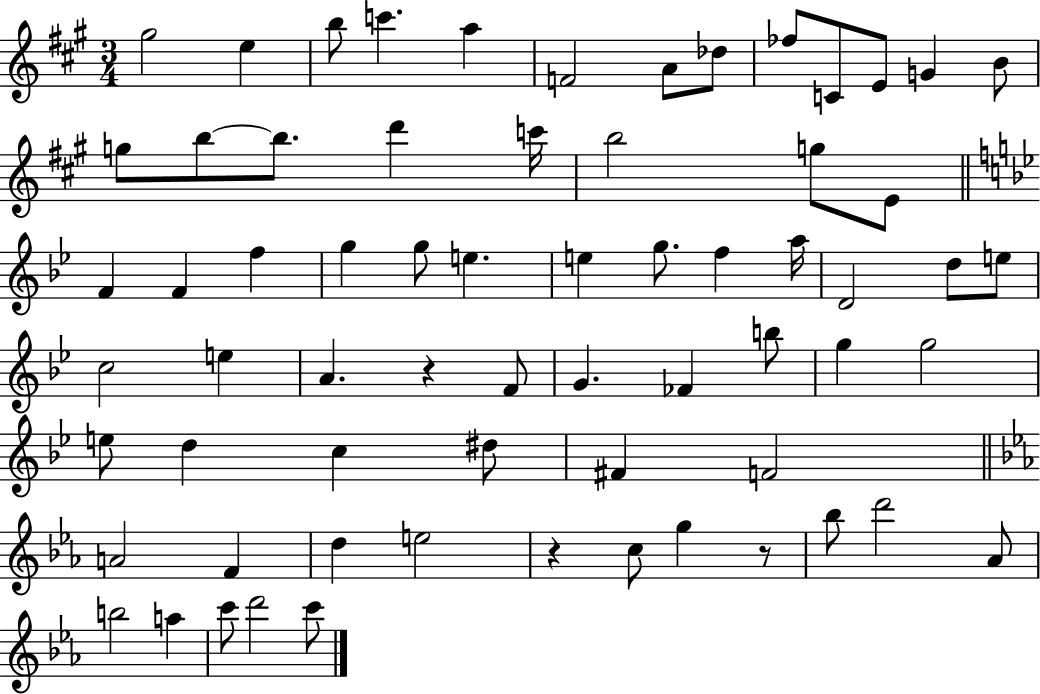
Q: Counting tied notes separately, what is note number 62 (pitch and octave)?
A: D6